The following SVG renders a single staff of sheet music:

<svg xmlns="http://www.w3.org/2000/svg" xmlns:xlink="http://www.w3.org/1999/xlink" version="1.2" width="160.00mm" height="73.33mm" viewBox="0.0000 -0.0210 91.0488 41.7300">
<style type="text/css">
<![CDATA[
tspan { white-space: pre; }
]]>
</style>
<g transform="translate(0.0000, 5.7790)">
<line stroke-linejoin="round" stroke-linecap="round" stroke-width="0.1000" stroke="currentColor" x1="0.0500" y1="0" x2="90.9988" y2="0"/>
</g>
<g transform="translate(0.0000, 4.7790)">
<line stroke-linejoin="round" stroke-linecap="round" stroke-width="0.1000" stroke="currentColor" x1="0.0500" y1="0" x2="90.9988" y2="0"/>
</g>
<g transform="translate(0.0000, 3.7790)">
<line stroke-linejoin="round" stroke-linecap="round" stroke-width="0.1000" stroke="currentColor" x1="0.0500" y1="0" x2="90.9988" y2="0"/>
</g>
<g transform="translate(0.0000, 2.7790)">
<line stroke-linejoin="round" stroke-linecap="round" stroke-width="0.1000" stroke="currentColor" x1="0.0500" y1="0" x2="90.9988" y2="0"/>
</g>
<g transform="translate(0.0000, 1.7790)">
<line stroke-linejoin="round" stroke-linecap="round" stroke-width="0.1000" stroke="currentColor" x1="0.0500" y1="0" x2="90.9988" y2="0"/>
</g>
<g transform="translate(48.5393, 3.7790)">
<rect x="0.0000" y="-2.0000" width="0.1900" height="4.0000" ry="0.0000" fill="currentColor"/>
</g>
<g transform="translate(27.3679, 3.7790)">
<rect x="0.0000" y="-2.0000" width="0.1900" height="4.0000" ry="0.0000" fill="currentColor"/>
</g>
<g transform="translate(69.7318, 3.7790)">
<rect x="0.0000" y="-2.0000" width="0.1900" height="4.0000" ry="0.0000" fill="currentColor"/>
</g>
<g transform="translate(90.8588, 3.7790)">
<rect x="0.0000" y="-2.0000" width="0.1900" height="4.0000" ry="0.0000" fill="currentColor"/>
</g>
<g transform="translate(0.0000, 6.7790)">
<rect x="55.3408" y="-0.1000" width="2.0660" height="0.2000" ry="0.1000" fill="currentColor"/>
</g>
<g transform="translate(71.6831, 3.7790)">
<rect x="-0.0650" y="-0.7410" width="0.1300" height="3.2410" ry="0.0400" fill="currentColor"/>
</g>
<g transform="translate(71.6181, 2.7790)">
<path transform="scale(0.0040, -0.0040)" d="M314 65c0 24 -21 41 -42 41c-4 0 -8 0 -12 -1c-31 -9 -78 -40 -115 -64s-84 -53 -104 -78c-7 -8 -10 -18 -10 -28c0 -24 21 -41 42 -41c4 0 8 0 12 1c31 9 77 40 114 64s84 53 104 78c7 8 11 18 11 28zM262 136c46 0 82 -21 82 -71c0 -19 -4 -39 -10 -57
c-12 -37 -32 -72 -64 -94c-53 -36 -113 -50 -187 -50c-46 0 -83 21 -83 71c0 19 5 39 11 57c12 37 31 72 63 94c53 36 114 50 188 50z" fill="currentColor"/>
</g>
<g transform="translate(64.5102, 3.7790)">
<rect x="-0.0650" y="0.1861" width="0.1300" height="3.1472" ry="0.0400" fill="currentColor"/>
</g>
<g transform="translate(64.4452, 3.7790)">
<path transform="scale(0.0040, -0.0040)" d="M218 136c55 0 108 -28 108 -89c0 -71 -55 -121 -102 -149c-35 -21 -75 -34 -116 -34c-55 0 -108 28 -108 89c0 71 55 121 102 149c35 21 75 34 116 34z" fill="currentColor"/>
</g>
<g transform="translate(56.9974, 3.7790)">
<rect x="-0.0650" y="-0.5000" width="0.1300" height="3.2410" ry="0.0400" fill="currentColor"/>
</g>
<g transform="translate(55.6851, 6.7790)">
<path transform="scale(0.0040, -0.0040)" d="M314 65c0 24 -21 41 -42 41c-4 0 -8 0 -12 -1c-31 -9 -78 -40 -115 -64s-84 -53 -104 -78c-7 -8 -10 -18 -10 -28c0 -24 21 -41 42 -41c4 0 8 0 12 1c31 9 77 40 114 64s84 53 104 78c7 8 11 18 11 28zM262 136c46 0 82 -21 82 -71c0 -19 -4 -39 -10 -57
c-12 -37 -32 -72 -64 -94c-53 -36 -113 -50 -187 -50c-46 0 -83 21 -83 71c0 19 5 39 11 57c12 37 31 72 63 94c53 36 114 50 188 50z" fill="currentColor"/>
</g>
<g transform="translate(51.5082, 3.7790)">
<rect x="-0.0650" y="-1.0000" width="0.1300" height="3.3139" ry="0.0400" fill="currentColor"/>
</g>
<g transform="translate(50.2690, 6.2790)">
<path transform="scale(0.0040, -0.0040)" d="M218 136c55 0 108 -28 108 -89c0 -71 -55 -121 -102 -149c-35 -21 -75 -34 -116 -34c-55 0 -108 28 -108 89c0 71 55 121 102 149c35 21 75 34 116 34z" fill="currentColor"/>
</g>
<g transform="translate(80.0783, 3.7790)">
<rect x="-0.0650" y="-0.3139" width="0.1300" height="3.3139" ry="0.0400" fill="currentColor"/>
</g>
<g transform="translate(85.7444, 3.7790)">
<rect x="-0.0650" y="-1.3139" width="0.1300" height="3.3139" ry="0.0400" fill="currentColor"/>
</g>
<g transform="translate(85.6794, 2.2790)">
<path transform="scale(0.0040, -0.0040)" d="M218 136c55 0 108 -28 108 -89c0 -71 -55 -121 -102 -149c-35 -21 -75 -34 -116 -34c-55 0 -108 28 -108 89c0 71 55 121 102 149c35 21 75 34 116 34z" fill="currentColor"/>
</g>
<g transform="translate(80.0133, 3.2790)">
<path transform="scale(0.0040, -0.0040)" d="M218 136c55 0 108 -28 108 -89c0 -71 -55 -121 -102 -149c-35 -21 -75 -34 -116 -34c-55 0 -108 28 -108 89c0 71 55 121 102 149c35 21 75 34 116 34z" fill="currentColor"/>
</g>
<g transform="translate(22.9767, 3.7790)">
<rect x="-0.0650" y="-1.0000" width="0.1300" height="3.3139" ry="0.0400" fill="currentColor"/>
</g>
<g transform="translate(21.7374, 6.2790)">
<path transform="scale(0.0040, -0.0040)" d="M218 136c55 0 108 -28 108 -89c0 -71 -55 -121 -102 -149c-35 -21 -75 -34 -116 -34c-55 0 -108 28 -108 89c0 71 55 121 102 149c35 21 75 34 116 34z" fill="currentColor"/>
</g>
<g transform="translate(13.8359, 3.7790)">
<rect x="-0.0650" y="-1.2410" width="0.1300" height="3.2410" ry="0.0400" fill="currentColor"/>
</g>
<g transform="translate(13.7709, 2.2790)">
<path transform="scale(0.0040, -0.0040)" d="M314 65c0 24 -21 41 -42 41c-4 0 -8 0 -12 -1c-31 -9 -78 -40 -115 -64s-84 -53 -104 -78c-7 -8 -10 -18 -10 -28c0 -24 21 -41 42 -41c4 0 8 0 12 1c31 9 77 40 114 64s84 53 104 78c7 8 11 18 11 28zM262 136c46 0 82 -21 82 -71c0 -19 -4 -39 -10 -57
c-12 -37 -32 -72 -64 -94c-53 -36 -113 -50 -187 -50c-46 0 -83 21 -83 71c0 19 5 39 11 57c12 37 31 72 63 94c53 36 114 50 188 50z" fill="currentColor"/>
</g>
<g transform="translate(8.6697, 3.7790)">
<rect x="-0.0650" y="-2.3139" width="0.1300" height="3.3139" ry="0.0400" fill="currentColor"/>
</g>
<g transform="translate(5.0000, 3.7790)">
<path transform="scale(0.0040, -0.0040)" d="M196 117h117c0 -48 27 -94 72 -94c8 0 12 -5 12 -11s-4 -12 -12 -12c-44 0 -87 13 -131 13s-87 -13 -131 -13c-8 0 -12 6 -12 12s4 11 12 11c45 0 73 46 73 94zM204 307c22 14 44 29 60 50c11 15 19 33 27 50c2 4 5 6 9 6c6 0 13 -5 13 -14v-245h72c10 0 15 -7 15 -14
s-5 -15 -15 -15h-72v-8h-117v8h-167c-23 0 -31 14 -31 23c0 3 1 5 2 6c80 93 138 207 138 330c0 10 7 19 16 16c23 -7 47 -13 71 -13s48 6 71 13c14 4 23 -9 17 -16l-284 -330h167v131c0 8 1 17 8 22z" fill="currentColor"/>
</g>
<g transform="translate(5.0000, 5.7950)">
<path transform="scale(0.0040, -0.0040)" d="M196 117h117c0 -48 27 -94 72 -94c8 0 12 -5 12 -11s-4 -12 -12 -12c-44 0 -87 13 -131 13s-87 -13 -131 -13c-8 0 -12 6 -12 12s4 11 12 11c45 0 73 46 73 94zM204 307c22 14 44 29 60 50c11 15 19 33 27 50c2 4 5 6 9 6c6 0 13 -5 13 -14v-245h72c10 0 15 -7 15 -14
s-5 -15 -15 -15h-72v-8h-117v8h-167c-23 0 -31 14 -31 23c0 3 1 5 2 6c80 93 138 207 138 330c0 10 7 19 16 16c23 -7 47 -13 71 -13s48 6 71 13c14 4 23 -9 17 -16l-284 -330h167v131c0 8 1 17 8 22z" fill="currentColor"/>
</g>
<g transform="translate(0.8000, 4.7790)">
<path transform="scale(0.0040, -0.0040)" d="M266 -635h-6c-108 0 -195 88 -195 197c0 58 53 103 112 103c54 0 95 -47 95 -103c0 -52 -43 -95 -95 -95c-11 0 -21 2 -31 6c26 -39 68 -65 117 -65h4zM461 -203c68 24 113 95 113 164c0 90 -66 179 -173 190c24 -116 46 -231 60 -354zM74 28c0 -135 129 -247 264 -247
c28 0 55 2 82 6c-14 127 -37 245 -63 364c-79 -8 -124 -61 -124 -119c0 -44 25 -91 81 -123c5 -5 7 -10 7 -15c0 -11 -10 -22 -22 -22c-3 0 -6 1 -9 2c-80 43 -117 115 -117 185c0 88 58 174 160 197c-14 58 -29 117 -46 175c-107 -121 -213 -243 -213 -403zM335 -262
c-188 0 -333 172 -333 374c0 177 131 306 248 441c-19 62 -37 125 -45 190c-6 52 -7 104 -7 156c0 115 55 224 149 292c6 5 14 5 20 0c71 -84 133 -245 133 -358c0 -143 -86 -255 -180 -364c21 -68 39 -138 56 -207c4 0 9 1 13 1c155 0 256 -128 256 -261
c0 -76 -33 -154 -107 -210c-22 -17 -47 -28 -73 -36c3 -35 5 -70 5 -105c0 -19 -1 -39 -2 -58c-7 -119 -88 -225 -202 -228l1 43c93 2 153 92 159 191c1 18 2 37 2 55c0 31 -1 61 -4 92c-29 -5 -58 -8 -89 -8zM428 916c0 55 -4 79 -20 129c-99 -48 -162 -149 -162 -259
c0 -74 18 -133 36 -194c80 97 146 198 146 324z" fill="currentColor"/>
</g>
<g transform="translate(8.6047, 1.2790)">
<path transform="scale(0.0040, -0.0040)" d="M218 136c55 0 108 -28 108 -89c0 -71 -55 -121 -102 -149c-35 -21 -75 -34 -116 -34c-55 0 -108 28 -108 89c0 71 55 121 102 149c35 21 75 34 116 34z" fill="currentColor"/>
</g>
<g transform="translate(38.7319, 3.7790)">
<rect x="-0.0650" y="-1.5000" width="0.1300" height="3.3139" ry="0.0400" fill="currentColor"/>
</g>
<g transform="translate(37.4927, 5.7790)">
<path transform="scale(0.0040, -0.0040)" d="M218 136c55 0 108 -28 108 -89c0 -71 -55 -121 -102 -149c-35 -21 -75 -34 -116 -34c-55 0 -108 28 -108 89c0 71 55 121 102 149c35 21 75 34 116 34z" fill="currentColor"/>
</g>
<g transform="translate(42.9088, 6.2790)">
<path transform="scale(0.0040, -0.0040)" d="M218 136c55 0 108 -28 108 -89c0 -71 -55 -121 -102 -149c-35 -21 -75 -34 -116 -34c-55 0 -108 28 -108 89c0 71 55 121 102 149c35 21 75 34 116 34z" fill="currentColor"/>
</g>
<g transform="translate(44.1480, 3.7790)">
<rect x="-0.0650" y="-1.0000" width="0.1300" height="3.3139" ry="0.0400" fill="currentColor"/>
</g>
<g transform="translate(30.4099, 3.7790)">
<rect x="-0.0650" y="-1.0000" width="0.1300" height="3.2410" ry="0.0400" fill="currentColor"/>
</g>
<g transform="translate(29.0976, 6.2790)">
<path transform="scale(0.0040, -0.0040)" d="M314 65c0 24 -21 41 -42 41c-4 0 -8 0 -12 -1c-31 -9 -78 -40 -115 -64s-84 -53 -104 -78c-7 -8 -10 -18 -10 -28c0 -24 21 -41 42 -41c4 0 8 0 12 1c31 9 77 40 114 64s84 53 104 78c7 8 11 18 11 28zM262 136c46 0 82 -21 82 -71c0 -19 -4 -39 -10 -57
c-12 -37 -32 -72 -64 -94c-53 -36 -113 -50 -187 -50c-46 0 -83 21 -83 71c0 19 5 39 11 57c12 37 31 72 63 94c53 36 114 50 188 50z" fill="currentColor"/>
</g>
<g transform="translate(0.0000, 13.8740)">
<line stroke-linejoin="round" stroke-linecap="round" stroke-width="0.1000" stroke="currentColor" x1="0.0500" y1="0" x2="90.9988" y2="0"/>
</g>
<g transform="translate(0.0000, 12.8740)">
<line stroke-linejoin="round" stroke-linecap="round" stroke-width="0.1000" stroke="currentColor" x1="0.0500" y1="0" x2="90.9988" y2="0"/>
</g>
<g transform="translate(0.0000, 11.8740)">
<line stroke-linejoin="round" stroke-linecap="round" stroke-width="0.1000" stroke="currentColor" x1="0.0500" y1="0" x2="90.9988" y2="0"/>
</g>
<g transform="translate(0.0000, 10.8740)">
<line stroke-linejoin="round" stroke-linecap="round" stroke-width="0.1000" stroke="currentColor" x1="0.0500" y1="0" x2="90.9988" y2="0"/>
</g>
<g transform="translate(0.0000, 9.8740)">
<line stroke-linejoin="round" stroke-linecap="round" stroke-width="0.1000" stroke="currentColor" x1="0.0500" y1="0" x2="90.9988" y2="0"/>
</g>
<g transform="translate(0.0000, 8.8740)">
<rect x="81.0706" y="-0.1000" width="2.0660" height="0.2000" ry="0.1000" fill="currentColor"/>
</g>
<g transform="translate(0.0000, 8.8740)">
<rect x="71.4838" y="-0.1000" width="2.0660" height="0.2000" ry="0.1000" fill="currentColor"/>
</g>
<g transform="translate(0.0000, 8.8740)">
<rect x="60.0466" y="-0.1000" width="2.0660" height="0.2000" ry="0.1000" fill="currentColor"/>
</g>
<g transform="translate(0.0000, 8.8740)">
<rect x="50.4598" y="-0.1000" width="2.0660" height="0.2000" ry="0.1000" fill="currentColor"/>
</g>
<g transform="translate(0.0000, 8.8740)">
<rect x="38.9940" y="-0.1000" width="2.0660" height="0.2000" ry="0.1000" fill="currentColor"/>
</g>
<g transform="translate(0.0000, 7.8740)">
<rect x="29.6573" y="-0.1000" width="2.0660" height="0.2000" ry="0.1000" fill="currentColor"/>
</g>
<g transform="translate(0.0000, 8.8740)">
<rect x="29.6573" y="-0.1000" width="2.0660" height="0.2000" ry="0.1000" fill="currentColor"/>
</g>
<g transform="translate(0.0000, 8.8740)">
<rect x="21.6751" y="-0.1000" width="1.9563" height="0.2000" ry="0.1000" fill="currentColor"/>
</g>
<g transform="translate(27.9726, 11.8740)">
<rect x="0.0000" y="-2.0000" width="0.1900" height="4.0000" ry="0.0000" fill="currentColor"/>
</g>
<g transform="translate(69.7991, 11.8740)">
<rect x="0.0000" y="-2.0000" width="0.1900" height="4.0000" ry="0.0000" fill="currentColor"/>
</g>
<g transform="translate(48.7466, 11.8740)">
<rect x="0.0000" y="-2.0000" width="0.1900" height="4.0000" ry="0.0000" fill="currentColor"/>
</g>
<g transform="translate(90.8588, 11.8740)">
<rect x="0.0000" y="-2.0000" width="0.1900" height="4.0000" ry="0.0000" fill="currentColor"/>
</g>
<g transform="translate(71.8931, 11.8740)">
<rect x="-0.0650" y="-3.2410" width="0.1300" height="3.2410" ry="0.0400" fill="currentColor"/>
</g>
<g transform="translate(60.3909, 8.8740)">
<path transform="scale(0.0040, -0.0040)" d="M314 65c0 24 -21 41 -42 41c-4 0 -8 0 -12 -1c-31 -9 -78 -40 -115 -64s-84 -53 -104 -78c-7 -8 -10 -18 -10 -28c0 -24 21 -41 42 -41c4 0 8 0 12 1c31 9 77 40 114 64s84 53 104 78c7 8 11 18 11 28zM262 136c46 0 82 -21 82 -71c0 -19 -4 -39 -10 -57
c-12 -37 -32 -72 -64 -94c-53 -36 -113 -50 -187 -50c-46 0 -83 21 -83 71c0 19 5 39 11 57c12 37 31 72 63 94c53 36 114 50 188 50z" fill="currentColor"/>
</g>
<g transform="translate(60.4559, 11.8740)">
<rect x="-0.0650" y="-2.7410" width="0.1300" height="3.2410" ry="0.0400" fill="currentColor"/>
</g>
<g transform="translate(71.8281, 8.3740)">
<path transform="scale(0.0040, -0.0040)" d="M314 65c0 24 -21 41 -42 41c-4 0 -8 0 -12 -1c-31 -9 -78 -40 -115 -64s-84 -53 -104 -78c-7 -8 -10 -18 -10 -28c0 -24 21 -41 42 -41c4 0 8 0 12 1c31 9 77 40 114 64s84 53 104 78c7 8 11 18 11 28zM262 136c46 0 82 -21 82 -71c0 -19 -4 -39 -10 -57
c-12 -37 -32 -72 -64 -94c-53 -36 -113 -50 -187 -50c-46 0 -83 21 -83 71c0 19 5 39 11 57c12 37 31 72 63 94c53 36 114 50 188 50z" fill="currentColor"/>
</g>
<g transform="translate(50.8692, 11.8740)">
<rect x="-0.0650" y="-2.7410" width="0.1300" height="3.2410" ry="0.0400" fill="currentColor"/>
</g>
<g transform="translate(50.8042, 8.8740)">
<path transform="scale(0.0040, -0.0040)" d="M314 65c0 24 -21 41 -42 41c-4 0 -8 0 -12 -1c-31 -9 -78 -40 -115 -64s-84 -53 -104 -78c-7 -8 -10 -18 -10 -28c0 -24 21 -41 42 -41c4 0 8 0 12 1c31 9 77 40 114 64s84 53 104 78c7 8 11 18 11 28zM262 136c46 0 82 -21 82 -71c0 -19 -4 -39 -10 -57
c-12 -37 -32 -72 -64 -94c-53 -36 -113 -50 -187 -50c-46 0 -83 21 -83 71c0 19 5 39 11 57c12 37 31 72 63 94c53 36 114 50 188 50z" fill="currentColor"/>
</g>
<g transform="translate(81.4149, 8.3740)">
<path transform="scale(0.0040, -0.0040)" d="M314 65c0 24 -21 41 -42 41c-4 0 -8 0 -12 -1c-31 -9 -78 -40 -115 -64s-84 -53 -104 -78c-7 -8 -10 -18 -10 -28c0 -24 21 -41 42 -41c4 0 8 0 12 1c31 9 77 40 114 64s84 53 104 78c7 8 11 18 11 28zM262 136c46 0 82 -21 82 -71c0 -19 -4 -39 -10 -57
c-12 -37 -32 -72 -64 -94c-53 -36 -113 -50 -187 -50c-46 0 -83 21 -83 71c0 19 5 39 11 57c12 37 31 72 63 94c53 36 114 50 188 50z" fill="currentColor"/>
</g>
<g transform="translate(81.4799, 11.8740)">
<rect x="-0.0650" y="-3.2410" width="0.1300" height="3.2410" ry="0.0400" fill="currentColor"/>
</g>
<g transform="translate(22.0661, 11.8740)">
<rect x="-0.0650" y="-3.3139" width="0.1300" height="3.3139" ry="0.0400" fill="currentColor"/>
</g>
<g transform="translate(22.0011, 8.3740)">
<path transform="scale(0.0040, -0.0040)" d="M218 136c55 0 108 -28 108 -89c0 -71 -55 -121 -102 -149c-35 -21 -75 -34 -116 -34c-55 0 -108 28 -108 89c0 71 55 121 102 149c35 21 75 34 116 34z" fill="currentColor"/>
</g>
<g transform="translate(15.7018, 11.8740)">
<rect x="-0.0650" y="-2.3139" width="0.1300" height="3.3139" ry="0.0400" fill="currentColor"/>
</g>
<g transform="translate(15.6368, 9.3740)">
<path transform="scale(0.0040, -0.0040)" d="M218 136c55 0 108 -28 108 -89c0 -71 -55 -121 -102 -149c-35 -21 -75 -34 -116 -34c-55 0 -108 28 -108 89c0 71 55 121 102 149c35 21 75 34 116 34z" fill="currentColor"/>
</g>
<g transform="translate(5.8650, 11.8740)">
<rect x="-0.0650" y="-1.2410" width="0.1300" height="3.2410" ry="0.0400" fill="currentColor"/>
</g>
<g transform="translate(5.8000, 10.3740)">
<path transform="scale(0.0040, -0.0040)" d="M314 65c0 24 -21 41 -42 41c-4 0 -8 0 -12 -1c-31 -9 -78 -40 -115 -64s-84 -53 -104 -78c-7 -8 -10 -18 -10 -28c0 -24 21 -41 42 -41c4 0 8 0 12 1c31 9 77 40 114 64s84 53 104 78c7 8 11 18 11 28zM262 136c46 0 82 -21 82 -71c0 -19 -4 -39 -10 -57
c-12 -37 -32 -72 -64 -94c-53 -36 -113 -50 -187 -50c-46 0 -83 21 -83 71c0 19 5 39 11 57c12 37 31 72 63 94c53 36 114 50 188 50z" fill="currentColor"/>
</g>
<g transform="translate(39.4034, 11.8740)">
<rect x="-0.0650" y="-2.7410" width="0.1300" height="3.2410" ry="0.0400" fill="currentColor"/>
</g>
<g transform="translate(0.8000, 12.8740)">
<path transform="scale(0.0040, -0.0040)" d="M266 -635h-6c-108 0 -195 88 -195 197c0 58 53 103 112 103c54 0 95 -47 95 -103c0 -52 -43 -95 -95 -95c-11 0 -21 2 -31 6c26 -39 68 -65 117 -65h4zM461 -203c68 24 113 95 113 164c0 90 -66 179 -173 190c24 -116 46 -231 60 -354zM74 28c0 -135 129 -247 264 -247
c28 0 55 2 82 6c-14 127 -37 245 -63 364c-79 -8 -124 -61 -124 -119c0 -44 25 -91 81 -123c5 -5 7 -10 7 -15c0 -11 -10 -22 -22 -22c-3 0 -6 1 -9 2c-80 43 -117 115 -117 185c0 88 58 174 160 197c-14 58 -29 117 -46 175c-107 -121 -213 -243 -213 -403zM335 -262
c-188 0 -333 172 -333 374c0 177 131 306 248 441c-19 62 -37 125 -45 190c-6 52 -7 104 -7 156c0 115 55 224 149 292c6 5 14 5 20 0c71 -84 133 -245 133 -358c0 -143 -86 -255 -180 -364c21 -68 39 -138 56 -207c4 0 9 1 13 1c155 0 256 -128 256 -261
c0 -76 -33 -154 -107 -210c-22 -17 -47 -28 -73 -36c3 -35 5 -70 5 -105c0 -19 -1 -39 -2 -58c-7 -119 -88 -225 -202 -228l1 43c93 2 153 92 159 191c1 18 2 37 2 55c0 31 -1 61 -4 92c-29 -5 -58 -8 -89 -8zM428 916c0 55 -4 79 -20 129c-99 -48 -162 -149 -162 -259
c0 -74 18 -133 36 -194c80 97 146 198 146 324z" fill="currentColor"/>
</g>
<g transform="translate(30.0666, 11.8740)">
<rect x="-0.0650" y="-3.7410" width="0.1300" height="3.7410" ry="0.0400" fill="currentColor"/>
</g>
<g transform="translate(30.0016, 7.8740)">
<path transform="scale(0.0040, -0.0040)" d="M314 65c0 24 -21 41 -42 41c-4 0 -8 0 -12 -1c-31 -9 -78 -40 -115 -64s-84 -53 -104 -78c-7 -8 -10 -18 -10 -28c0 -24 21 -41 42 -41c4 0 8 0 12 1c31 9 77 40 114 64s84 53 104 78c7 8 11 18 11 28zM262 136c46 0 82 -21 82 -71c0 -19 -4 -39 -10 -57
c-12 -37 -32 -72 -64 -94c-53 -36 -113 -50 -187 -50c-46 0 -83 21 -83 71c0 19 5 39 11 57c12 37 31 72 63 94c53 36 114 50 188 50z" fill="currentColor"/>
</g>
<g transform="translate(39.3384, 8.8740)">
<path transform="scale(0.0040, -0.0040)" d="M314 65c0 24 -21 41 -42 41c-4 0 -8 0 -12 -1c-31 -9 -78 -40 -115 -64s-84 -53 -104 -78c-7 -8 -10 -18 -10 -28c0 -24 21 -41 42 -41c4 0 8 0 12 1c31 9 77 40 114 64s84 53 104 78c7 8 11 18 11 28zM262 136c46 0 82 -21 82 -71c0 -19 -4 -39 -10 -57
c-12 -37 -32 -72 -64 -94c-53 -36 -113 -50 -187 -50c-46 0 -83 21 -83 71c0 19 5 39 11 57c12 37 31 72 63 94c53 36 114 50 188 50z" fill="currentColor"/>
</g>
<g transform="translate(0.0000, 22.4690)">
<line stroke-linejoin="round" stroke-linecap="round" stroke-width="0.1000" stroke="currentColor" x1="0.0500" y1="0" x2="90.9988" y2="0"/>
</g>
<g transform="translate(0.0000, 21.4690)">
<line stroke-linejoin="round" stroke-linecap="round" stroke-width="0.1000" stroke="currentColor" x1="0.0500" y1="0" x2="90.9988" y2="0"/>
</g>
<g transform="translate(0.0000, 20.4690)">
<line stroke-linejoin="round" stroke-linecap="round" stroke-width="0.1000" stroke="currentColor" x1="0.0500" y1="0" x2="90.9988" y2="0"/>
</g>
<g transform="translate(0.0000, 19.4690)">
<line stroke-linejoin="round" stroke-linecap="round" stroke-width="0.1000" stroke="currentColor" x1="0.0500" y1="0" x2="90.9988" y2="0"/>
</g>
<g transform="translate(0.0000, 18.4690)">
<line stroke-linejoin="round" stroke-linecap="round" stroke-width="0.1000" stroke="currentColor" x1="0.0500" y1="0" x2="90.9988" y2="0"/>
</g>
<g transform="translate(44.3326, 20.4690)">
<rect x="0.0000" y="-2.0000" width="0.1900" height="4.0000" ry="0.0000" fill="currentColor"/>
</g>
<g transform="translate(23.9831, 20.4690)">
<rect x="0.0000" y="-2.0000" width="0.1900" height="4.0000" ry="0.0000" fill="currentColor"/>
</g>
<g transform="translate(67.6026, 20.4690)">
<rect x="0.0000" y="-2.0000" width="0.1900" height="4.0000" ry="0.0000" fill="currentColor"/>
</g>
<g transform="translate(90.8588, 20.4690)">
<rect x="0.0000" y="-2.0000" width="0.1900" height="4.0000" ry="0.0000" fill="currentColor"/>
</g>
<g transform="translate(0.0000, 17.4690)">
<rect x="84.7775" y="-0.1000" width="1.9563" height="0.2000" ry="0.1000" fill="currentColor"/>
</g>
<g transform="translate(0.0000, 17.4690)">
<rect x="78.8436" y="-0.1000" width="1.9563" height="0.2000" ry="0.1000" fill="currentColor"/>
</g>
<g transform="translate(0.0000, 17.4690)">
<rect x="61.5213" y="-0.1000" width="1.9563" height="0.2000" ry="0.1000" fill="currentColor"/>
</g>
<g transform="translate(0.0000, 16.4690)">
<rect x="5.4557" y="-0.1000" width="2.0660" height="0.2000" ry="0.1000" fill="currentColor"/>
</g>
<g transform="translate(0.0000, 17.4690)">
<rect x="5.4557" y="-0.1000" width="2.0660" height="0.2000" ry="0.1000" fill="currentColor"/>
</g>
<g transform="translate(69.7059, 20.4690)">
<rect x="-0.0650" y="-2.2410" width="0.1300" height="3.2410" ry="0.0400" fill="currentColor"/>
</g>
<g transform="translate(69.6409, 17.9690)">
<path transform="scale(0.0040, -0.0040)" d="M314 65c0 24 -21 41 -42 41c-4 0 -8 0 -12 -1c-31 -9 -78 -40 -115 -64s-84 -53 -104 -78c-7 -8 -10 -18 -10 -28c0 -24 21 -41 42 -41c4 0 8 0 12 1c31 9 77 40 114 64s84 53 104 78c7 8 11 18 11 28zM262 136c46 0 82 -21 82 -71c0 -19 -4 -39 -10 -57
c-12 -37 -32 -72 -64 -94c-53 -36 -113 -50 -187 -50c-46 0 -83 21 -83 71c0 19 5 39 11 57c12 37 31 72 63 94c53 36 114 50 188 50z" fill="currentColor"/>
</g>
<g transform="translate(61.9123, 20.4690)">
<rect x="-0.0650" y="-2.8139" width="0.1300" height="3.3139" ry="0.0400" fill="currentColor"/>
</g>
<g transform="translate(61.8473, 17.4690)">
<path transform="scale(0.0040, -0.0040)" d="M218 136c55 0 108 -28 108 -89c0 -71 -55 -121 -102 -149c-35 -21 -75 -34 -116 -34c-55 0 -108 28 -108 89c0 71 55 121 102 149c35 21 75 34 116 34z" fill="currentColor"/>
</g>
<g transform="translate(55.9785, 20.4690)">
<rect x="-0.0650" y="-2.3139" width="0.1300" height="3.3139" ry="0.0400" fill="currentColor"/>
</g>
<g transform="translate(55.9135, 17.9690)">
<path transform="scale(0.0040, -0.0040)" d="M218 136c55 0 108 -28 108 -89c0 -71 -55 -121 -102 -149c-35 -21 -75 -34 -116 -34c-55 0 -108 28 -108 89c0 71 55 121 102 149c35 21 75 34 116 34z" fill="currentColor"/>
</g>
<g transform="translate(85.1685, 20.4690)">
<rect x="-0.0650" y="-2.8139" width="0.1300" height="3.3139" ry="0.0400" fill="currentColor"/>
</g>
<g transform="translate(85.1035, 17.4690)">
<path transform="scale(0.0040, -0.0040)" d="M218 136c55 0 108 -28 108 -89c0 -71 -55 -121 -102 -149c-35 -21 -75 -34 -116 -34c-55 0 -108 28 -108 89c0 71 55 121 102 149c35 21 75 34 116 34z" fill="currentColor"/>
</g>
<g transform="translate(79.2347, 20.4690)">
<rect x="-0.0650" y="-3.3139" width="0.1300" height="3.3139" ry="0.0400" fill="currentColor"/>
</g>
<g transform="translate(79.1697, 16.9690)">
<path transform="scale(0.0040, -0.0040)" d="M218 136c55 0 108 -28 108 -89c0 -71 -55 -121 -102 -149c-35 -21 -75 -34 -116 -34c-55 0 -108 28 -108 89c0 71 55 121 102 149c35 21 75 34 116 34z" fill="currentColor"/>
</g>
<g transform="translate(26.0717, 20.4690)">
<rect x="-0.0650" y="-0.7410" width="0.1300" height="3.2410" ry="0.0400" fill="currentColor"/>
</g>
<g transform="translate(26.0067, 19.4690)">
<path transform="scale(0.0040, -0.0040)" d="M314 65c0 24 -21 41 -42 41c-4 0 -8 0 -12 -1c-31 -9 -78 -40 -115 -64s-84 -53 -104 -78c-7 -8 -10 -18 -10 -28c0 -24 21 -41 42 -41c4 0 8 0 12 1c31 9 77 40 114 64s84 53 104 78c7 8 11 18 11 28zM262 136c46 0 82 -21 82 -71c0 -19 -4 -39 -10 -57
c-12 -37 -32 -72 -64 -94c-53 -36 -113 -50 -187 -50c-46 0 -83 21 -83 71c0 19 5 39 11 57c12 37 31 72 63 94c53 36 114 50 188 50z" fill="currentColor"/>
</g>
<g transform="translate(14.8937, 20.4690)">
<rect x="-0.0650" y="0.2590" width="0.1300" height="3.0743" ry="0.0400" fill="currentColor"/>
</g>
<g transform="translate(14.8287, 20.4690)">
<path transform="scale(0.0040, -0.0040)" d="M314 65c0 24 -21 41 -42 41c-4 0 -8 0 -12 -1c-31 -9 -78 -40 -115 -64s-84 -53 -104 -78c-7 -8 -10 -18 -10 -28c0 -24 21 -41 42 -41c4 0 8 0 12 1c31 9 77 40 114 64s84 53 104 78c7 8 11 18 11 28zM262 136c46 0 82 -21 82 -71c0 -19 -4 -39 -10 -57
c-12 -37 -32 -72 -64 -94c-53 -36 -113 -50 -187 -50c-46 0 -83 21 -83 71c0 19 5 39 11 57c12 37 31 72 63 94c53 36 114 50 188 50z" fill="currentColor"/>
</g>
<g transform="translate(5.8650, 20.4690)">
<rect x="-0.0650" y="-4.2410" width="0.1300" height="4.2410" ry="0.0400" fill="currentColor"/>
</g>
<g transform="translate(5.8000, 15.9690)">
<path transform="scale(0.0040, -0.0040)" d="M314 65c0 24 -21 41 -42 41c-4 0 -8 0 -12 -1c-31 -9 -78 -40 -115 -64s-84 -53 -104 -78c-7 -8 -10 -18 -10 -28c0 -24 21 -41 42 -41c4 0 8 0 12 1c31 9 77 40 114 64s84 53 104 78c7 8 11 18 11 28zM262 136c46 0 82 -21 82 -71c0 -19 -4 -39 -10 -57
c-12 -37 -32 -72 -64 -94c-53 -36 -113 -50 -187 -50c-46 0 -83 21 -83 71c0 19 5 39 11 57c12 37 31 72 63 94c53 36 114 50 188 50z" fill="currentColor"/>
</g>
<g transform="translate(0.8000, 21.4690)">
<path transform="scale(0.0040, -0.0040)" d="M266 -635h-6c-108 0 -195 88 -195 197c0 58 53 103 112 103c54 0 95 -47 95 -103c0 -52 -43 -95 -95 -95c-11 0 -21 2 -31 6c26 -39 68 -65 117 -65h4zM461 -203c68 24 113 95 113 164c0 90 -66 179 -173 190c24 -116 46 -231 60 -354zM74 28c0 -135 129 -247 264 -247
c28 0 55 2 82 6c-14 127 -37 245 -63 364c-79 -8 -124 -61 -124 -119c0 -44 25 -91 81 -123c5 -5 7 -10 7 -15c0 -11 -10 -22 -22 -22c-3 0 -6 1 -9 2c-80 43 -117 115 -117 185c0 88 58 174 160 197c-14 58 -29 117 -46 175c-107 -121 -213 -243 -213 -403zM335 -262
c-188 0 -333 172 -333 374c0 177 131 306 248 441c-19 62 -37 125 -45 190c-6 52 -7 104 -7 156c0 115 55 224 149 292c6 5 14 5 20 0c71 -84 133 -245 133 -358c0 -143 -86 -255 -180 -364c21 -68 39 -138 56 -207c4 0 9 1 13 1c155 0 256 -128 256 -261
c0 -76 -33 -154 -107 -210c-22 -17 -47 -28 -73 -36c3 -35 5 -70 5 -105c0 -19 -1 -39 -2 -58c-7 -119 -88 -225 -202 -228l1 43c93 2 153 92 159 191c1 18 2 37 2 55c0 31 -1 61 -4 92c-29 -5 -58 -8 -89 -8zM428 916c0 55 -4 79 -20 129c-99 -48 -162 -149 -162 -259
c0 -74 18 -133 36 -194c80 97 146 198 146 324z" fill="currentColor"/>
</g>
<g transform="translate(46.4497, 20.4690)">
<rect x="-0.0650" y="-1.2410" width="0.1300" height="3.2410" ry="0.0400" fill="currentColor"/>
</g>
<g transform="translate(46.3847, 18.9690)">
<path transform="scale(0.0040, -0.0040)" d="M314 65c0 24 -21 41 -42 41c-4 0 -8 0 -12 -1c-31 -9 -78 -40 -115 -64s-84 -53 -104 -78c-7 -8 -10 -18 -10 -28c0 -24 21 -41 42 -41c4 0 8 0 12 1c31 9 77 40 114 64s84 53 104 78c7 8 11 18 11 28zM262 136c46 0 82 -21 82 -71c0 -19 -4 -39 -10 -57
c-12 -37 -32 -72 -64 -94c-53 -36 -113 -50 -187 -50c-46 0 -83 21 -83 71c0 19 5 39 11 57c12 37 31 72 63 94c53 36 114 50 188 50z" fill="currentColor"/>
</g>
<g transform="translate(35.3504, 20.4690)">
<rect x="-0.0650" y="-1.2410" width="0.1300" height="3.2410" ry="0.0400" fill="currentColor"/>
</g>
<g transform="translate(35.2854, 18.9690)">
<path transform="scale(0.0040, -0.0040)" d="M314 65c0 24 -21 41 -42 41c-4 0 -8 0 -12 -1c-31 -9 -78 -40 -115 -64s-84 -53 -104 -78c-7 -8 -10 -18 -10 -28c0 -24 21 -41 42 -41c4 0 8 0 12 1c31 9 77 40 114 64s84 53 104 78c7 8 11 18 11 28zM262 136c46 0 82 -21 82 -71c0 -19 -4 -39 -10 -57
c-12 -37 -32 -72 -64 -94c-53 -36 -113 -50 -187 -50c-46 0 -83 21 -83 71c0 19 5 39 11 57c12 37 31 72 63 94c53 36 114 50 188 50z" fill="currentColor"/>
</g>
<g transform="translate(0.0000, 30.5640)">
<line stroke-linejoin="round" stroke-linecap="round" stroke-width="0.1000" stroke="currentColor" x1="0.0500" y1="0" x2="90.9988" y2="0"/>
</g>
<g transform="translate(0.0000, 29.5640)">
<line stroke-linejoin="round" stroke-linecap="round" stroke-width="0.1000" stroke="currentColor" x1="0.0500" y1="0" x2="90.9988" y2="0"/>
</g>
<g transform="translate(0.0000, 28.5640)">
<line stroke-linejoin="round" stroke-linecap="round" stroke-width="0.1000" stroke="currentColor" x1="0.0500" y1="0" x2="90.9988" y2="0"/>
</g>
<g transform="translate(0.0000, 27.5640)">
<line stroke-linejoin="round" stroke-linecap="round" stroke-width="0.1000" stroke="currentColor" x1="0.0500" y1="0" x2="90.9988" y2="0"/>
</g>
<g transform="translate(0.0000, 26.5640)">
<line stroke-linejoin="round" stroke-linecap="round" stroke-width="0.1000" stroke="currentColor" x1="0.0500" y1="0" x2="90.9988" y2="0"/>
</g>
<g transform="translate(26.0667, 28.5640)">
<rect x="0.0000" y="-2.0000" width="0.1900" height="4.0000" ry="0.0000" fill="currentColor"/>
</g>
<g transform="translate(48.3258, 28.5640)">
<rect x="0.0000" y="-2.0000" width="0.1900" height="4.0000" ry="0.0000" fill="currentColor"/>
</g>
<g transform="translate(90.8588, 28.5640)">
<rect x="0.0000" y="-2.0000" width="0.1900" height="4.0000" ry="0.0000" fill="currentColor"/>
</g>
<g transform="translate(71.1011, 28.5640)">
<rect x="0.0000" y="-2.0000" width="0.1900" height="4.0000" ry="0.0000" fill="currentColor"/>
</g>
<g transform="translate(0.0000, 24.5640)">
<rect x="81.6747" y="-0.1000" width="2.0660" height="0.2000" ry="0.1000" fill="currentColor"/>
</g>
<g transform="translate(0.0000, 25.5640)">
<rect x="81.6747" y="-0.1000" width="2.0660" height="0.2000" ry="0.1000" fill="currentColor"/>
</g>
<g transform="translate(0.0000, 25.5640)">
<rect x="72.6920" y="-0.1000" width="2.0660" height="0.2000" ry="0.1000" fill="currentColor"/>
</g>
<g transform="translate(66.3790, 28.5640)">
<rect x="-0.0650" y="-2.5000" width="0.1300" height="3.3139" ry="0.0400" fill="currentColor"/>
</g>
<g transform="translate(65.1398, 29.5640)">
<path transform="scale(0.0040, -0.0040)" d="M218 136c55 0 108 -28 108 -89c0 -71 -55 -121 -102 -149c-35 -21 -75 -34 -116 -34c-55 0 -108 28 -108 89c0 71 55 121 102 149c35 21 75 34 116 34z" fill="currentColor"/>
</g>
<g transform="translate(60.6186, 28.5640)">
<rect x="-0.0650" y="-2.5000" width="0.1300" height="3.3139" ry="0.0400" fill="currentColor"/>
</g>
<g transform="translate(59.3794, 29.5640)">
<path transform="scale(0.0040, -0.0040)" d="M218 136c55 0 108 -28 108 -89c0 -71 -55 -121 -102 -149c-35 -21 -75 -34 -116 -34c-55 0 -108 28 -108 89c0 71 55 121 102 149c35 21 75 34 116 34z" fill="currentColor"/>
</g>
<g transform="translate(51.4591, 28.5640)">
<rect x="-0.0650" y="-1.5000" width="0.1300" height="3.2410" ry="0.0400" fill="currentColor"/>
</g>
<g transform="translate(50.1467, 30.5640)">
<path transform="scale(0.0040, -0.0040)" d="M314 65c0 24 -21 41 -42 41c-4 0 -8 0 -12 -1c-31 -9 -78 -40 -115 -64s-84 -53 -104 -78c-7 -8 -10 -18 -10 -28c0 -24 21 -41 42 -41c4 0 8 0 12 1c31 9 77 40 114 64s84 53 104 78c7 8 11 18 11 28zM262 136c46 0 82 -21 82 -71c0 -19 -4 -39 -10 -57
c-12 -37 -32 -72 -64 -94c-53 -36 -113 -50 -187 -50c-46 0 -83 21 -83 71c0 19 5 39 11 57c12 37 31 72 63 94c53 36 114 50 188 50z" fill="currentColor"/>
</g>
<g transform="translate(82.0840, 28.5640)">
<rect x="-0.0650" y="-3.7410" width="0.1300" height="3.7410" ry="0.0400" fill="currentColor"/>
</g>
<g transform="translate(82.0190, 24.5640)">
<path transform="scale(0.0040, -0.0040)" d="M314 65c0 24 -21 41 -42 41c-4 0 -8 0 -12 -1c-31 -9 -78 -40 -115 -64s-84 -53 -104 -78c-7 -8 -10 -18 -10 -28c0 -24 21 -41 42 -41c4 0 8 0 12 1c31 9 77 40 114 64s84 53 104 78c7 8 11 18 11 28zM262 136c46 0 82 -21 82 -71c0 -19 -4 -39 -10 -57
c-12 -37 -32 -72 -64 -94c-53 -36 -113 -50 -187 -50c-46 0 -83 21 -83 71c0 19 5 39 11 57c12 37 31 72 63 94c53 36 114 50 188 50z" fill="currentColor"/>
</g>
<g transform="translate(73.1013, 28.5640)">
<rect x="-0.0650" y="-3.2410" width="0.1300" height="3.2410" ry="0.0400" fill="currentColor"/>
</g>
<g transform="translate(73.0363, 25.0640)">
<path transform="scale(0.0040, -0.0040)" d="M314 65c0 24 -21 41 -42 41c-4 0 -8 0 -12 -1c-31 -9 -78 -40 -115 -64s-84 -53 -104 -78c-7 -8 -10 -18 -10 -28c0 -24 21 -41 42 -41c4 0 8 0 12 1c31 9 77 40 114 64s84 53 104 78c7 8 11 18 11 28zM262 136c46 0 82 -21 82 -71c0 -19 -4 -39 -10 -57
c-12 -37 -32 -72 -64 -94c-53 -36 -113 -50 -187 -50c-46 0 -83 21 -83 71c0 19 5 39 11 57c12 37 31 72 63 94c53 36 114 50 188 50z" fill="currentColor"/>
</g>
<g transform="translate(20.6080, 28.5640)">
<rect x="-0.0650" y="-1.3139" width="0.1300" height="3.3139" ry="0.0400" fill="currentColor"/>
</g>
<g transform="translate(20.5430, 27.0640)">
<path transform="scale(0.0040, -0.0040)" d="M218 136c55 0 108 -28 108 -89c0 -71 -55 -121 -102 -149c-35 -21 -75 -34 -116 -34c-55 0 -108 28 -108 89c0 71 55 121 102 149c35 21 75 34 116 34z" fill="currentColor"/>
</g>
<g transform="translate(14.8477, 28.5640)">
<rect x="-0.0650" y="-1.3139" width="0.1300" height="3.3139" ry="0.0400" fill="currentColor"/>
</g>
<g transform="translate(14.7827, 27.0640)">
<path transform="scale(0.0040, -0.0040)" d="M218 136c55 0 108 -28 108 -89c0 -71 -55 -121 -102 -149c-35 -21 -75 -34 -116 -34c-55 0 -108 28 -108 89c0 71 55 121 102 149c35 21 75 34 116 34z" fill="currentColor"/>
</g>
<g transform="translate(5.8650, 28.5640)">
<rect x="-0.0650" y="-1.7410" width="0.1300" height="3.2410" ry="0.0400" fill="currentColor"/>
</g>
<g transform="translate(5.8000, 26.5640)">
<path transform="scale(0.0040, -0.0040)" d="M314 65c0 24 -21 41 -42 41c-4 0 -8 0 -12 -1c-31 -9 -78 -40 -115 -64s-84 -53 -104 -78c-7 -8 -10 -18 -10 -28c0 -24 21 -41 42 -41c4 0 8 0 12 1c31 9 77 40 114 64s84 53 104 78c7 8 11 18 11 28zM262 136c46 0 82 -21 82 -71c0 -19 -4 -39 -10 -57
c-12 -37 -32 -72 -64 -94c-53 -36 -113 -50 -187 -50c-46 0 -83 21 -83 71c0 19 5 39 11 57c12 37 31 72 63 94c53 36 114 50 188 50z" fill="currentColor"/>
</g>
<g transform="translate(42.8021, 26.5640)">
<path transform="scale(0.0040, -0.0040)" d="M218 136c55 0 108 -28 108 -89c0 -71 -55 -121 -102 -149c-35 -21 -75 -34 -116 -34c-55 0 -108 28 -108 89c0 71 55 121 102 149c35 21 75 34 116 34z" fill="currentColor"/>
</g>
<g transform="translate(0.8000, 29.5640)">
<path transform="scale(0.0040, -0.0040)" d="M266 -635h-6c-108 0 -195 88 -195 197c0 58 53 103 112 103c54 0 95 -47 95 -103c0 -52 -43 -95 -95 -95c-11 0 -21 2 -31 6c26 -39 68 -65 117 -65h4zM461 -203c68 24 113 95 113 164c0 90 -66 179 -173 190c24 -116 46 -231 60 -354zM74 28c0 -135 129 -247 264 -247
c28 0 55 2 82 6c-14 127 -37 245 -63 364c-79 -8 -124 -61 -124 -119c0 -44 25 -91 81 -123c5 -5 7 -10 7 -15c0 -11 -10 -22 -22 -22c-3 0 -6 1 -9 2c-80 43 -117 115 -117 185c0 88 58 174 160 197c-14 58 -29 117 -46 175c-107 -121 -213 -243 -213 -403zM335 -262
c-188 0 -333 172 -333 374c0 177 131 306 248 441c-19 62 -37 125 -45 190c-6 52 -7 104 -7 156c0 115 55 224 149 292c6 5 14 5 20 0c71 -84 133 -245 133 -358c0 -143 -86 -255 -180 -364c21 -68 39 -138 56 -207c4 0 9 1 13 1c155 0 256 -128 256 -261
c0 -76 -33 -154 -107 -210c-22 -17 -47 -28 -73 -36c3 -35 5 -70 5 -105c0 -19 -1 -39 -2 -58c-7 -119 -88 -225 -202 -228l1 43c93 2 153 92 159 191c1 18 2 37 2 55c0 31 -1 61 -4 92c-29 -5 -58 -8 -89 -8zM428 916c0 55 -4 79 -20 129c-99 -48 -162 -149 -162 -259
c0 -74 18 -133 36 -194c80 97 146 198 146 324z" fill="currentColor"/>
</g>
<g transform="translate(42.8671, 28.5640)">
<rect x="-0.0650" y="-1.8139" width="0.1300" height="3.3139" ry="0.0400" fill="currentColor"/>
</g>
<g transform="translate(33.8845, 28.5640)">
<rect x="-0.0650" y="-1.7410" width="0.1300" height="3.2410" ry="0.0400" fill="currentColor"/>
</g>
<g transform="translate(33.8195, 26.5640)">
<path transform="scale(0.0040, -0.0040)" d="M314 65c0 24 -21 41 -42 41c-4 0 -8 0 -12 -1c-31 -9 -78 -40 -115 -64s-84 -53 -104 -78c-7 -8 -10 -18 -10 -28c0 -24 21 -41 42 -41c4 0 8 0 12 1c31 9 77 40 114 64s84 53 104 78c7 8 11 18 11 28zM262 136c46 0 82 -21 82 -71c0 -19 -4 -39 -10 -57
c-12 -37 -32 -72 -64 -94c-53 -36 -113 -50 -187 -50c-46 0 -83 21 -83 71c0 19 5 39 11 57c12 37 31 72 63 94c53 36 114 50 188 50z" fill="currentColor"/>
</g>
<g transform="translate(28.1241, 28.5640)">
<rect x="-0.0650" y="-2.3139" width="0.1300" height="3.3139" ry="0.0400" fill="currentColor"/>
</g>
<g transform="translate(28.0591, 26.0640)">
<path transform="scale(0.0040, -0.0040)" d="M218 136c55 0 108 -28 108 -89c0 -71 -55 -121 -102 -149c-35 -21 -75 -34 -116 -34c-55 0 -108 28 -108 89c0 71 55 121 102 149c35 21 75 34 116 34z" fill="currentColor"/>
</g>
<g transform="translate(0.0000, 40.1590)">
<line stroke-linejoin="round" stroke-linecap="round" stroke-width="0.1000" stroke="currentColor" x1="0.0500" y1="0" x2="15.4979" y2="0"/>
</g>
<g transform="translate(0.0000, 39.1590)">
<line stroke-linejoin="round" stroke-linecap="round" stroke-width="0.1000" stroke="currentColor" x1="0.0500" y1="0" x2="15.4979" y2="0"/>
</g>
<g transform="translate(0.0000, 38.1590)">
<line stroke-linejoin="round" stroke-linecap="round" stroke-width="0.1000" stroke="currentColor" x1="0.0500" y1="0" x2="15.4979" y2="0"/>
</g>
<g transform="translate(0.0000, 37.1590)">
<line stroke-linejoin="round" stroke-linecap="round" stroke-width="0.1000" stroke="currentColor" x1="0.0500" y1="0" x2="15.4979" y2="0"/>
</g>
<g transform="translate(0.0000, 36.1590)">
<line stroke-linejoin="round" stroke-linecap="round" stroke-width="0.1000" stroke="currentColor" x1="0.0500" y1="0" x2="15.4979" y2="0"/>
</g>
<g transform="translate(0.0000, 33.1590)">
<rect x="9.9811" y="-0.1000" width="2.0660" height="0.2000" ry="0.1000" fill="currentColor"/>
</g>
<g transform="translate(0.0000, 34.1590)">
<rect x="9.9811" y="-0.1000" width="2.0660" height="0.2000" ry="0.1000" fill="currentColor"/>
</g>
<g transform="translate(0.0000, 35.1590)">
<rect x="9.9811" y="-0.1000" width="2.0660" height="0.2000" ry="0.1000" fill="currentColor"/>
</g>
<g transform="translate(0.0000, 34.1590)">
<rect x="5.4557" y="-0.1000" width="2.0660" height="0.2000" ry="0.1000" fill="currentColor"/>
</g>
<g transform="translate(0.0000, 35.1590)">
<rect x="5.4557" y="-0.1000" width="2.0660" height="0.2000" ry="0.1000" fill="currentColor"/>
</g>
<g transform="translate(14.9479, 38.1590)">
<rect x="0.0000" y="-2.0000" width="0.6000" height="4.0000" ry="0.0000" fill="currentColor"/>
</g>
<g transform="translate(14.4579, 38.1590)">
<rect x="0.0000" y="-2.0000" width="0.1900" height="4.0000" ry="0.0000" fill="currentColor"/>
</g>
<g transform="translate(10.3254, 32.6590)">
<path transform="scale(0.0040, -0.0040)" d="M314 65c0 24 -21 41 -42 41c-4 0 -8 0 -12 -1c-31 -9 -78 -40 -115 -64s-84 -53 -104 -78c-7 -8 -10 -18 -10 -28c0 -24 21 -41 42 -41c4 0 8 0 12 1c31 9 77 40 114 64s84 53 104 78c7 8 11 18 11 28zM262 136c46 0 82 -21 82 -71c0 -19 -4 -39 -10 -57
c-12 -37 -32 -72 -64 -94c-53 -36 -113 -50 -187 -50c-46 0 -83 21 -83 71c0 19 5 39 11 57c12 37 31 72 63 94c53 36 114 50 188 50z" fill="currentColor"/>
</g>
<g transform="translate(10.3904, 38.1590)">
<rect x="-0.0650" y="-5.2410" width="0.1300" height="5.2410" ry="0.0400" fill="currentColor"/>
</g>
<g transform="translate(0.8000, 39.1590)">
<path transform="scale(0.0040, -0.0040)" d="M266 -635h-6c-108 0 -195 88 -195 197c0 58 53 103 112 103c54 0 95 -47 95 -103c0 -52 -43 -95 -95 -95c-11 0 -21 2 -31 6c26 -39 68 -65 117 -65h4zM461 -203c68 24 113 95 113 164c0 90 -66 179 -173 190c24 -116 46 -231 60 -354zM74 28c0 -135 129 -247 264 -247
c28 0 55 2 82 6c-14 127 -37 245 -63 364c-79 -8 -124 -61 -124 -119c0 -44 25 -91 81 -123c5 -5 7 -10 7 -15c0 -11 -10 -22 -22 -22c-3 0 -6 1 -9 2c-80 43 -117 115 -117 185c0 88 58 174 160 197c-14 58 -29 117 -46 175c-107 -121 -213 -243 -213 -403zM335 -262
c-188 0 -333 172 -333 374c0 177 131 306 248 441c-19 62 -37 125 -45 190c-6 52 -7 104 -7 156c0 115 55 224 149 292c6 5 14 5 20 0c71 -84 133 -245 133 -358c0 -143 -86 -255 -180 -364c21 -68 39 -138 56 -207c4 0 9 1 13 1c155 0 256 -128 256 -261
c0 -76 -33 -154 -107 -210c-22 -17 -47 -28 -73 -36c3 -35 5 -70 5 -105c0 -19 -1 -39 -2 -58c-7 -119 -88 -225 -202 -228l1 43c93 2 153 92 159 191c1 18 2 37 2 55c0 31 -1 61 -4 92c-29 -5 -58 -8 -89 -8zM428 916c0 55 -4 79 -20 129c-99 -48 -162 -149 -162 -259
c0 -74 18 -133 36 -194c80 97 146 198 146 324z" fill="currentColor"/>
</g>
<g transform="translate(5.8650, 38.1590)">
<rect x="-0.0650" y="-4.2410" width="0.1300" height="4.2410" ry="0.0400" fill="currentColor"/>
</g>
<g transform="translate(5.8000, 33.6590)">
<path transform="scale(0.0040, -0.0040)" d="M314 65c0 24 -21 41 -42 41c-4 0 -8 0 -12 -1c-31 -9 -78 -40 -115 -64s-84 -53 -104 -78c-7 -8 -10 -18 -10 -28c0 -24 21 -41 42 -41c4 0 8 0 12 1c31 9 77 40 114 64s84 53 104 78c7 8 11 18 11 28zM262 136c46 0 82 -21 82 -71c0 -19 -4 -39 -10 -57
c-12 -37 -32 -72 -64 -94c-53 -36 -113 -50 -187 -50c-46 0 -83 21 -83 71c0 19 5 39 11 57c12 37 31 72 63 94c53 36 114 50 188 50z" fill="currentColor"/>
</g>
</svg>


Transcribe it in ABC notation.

X:1
T:
M:4/4
L:1/8
K:C
g2 e4 D2 | D4 E2 D2 | D2 C4 B2 | d4 c2 e2 |
e4 g2 b2 | c'4 a4 | a4 a4 | b4 b4 |
d'4 B4 | d4 e4 | e4 g2 a2 | g4 b2 a2 |
f4 e2 e2 | g2 f4 f2 | E4 G2 G2 | b4 c'4 |
d'4 f'4 |]